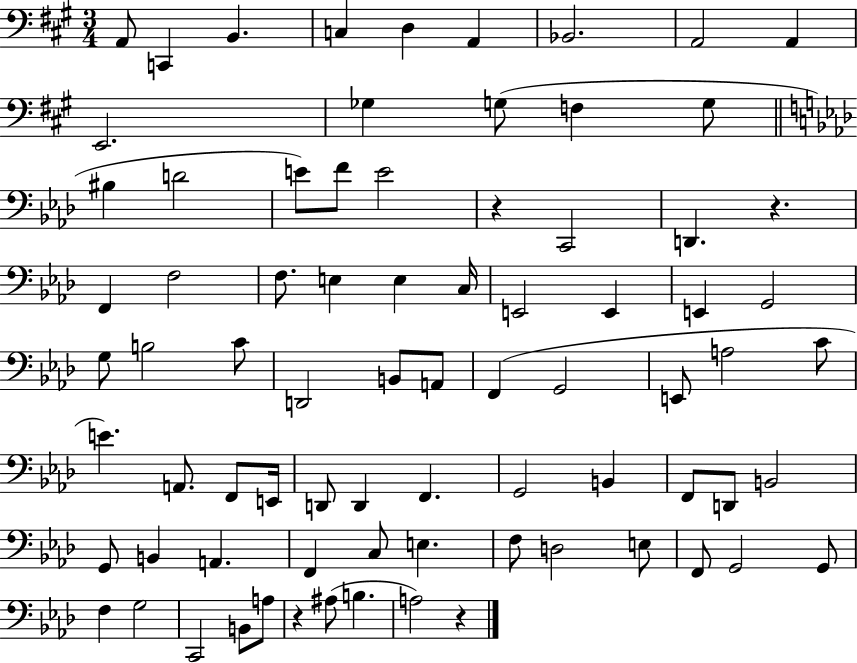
A2/e C2/q B2/q. C3/q D3/q A2/q Bb2/h. A2/h A2/q E2/h. Gb3/q G3/e F3/q G3/e B#3/q D4/h E4/e F4/e E4/h R/q C2/h D2/q. R/q. F2/q F3/h F3/e. E3/q E3/q C3/s E2/h E2/q E2/q G2/h G3/e B3/h C4/e D2/h B2/e A2/e F2/q G2/h E2/e A3/h C4/e E4/q. A2/e. F2/e E2/s D2/e D2/q F2/q. G2/h B2/q F2/e D2/e B2/h G2/e B2/q A2/q. F2/q C3/e E3/q. F3/e D3/h E3/e F2/e G2/h G2/e F3/q G3/h C2/h B2/e A3/e R/q A#3/e B3/q. A3/h R/q